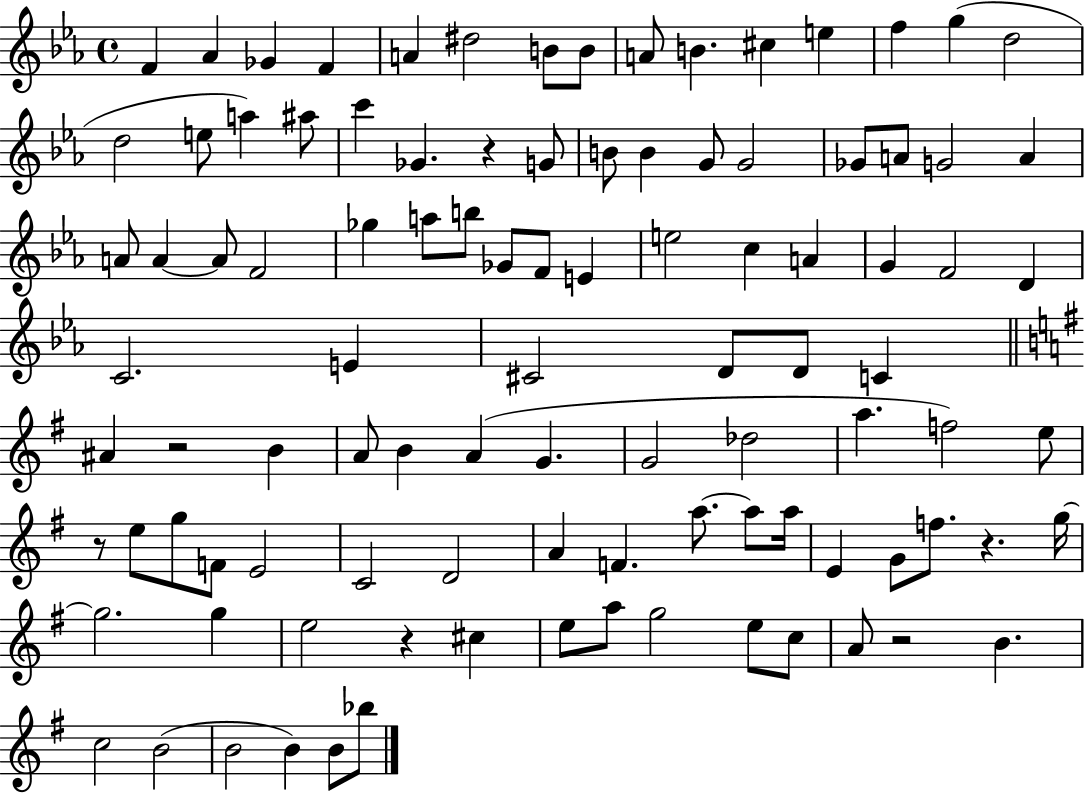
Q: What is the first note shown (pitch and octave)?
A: F4